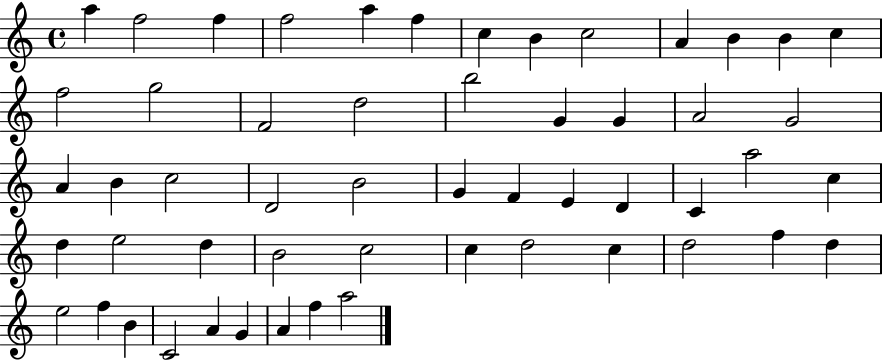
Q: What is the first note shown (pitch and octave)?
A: A5